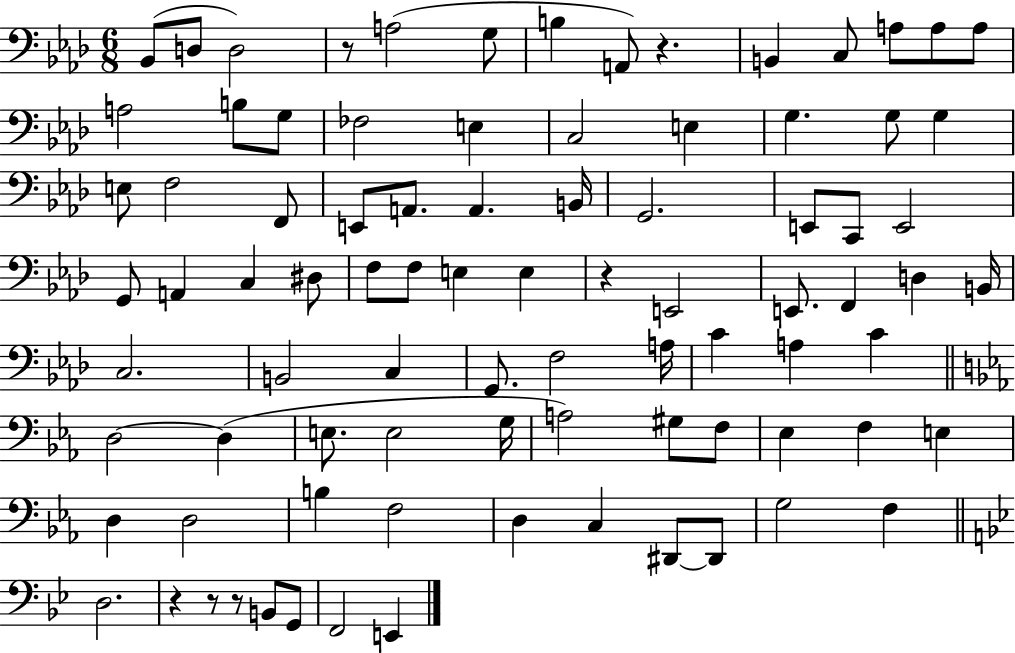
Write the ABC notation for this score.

X:1
T:
M:6/8
L:1/8
K:Ab clef=bass
(B,, =D, =D,4) | z (=A,4 G, | =B,2 =A,,) z3 | =B,,2 C, =A, =A, =A, |
=A,4 =B, G, | _F,4 =E,2 | C,4 =E,2 | G,3 G, G,2 |
=E, F,4 F,, | =E,, =A,,3/2 =A,,3 =B,,/2 | G,,6 | =E,, C,, =E,,4 |
G,, =A,,2 C,2 ^D, | F, F, =E,2 =E,2 | z2 =E,,4 | =E,,3/2 F,,2 =D,2 =B,,/2 |
C,6 | =B,,4 C,2 | G,,3/2 F,4 =A,/2 | C2 =A,2 C2 ||
K:Eb clef=bass
D,4- (D,2 | =E,3/2 =E,4 G,/2 | =A,4) ^G, F, | E,2 F,2 =E,2 |
D,2 D,4 | =B,2 F,4 | D,2 C,2 ^D,,- ^D,, | G,4 F,2 ||
K:Bb clef=bass
D,6 | z2 z z =B,, G,, | F,,4 =E,,2 |]